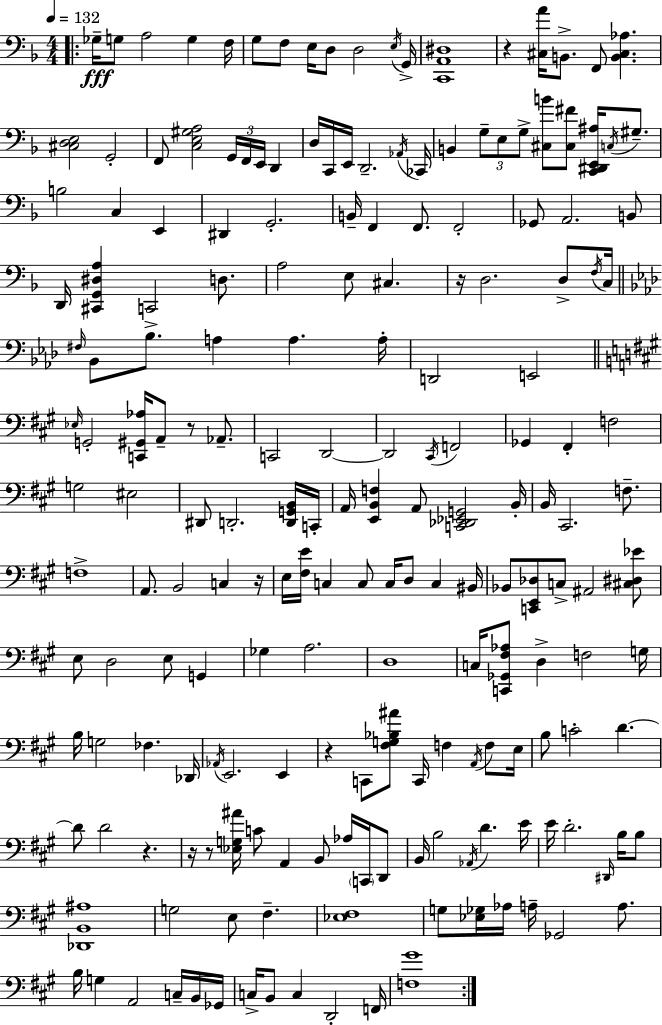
Gb3/s G3/e A3/h G3/q F3/s G3/e F3/e E3/s D3/e D3/h {E3/s} G2/s [C2,A2,D#3]/w R/q [C#3,A4]/s B2/e. F2/e [B2,C#3,Ab3]/q. [C#3,D3,E3]/h G2/h F2/e [C3,E3,G#3,A3]/h 3(G2/s F2/s E2/s) D2/q D3/s C2/s E2/s D2/h. {Ab2/s} Cb2/s B2/q 3(G3/e E3/e G3/e) [C#3,B4]/e [C#3,F#4]/e [C2,D#2,E2,A#3]/s {C3/s} G#3/e. B3/h C3/q E2/q D#2/q G2/h. B2/s F2/q F2/e. F2/h Gb2/e A2/h. B2/e D2/s [C#2,G2,D#3,A3]/q C2/h D3/e. A3/h E3/e C#3/q. R/s D3/h. D3/e {F3/s} C3/s {F#3/s} Bb2/e Bb3/e. A3/q A3/q. A3/s D2/h E2/h {Eb3/s} G2/h [C2,G#2,Ab3]/s A2/e R/e Ab2/e. C2/h D2/h D2/h {C#2/s} F2/h Gb2/q F#2/q F3/h G3/h E#3/h D#2/e D2/h. [D2,G2,B2]/s C2/s A2/s [E2,B2,F3]/q A2/e [C2,Db2,Eb2,G2]/h B2/s B2/s C#2/h. F3/e. F3/w A2/e. B2/h C3/q R/s E3/s [F#3,E4]/s C3/q C3/e C3/s D3/e C3/q B#2/s Bb2/e [C2,E2,Db3]/e C3/e A#2/h [C#3,D#3,Eb4]/e E3/e D3/h E3/e G2/q Gb3/q A3/h. D3/w C3/s [C2,Gb2,F#3,Ab3]/e D3/q F3/h G3/s B3/s G3/h Fb3/q. Db2/s {Ab2/s} E2/h. E2/q R/q C2/e [F#3,G3,Bb3,A#4]/e C2/s F3/q {A2/s} F3/e E3/s B3/e C4/h D4/q. D4/e D4/h R/q. R/s R/e [Eb3,G3,A#4]/s C4/e A2/q B2/e Ab3/s C2/s D2/e B2/s B3/h {Ab2/s} D4/q. E4/s E4/s D4/h. {D#2/s} B3/s B3/e [Db2,B2,A#3]/w G3/h E3/e F#3/q. [Eb3,F#3]/w G3/e [Eb3,Gb3]/s Ab3/s A3/s Gb2/h A3/e. B3/s G3/q A2/h C3/s B2/s Gb2/s C3/s B2/e C3/q D2/h F2/s [F3,G#4]/w